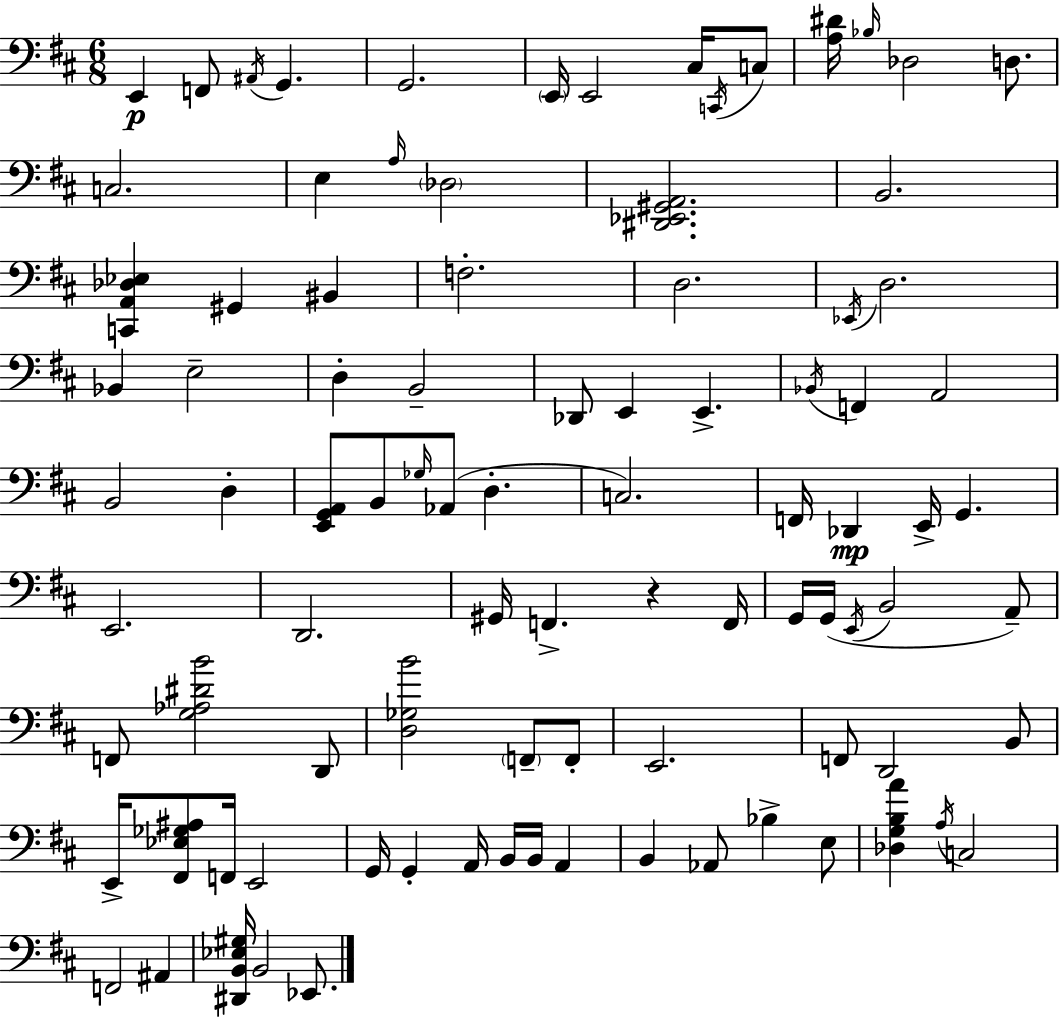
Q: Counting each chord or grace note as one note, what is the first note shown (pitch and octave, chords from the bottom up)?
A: E2